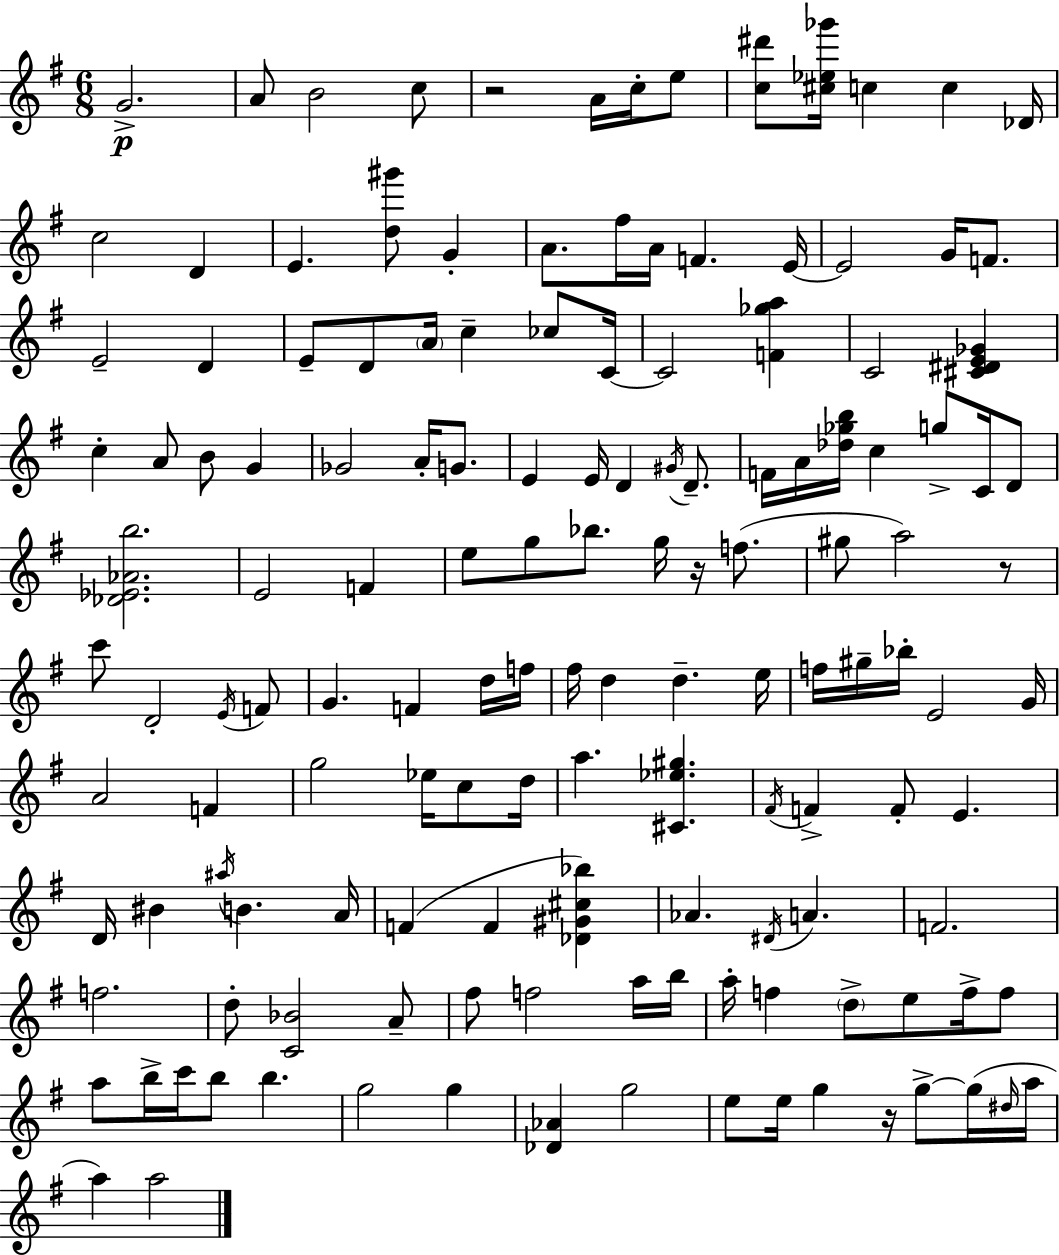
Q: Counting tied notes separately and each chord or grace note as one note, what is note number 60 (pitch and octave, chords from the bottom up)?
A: E5